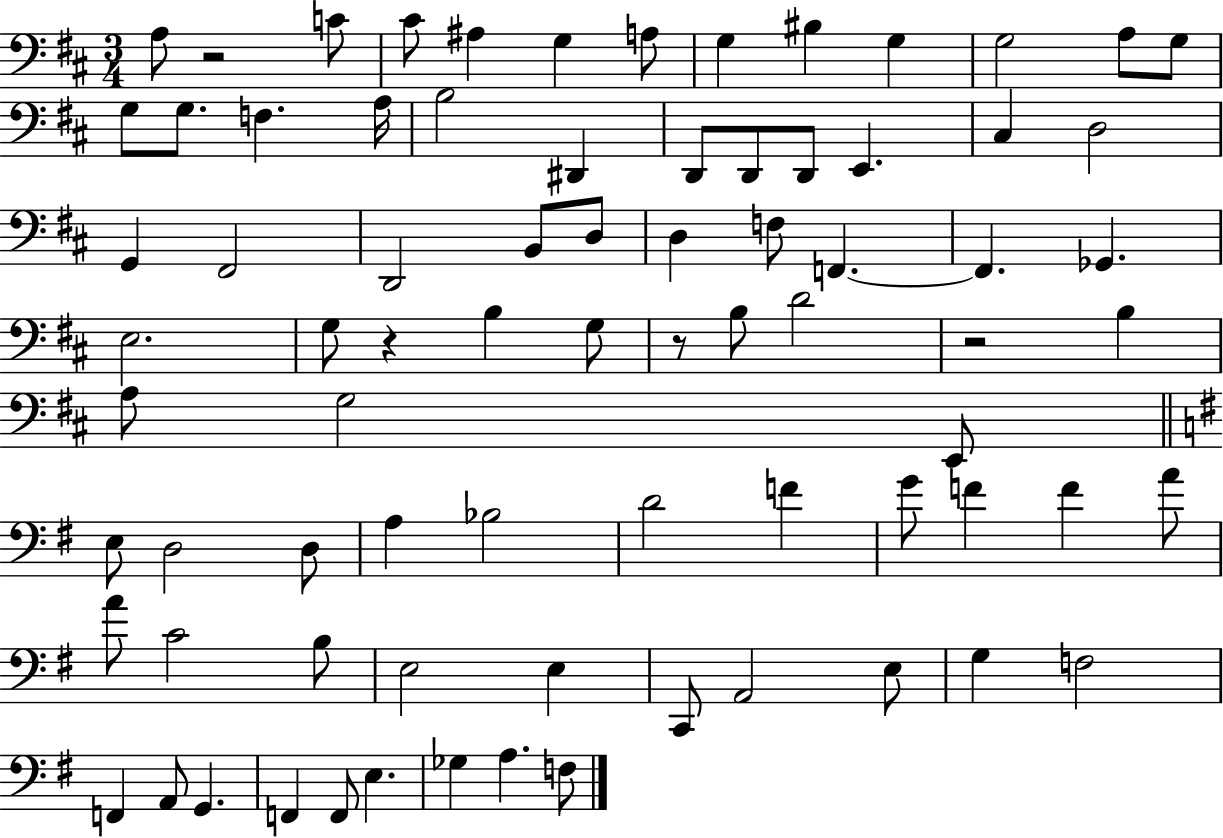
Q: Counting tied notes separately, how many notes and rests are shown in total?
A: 78